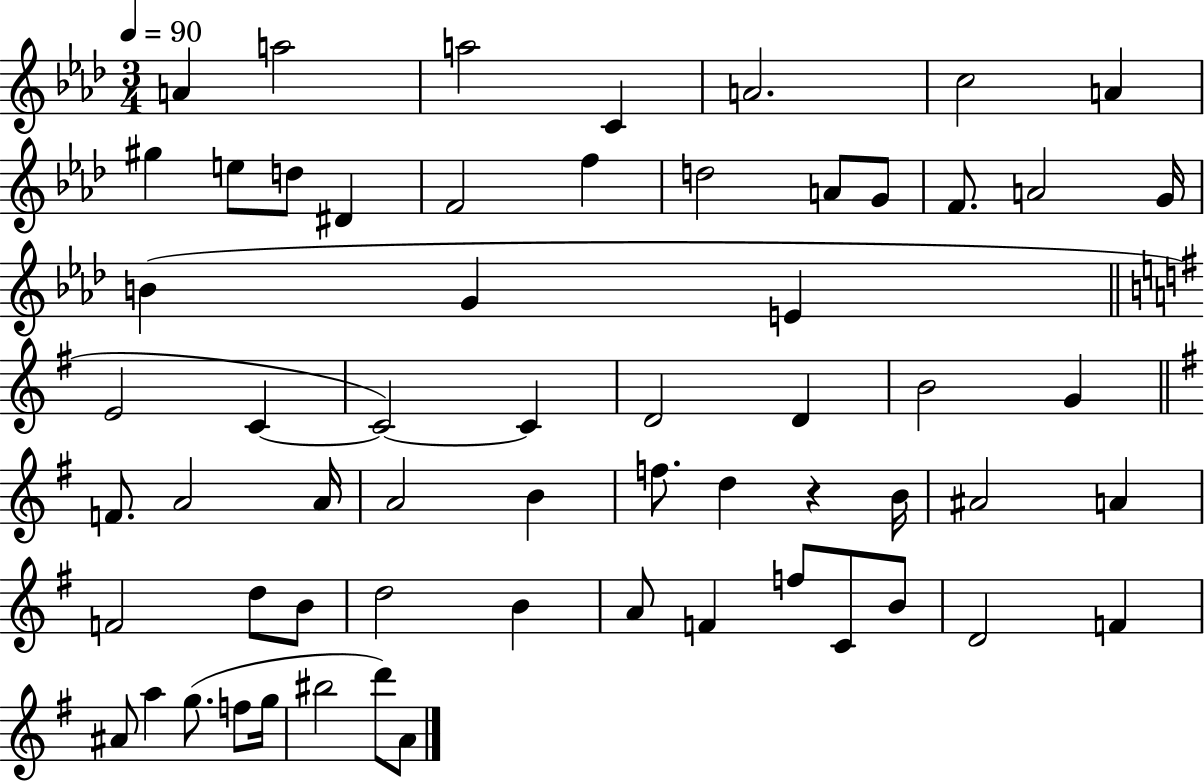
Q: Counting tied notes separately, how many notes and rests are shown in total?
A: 61